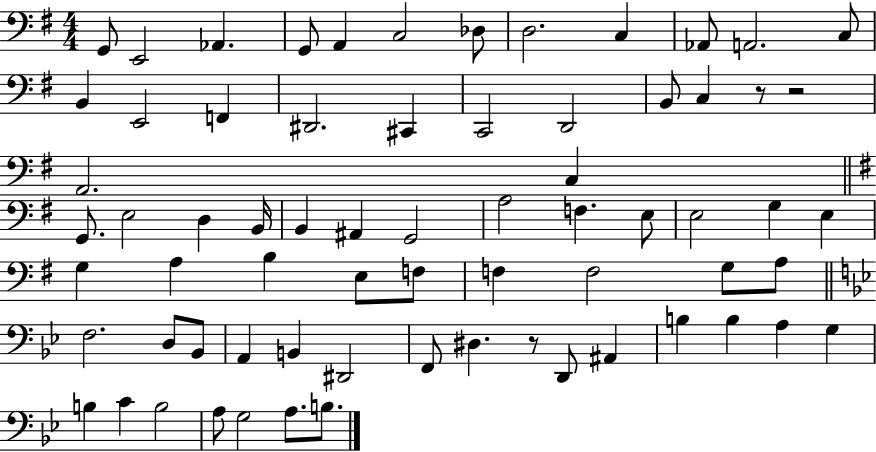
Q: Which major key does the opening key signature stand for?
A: G major